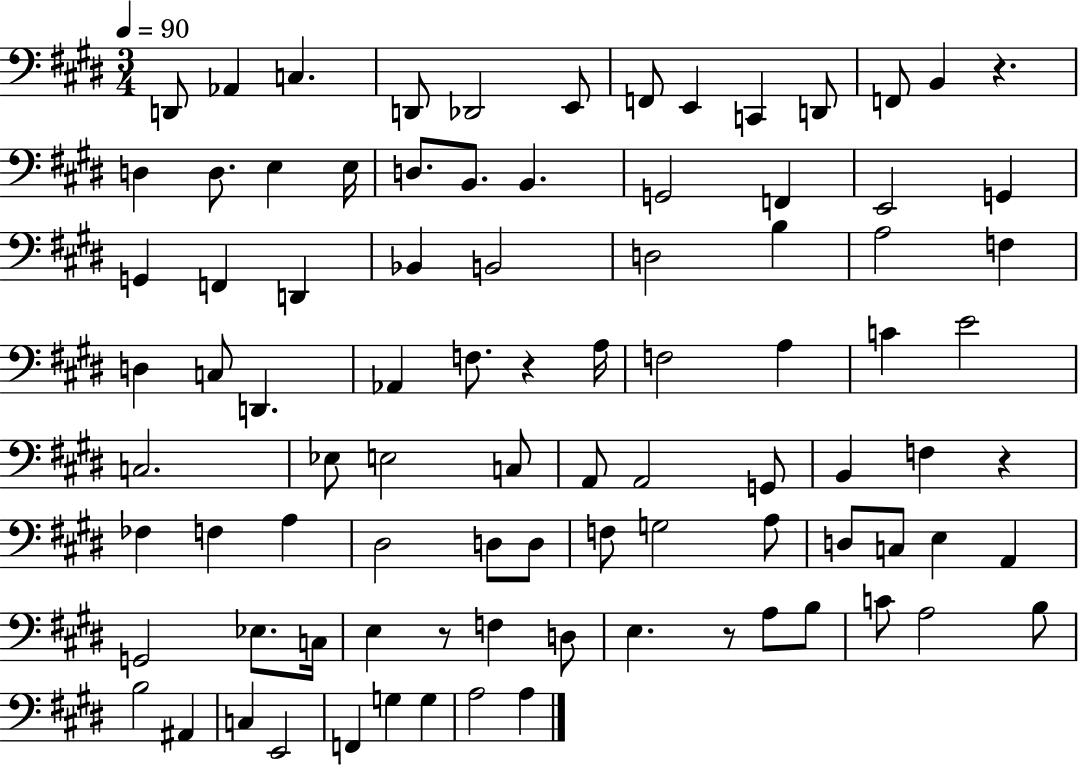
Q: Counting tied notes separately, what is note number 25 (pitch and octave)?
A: F2